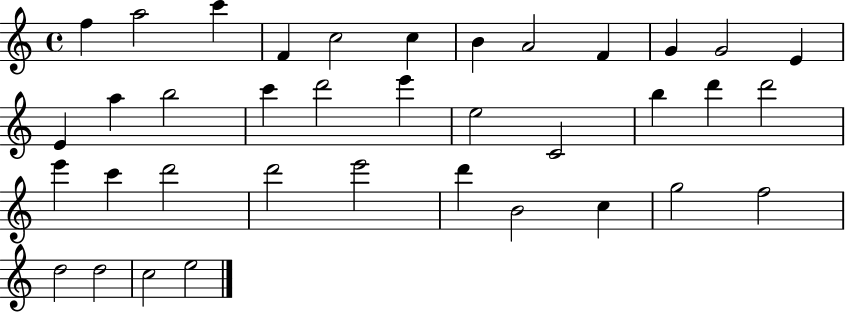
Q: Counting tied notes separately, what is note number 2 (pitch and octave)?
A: A5